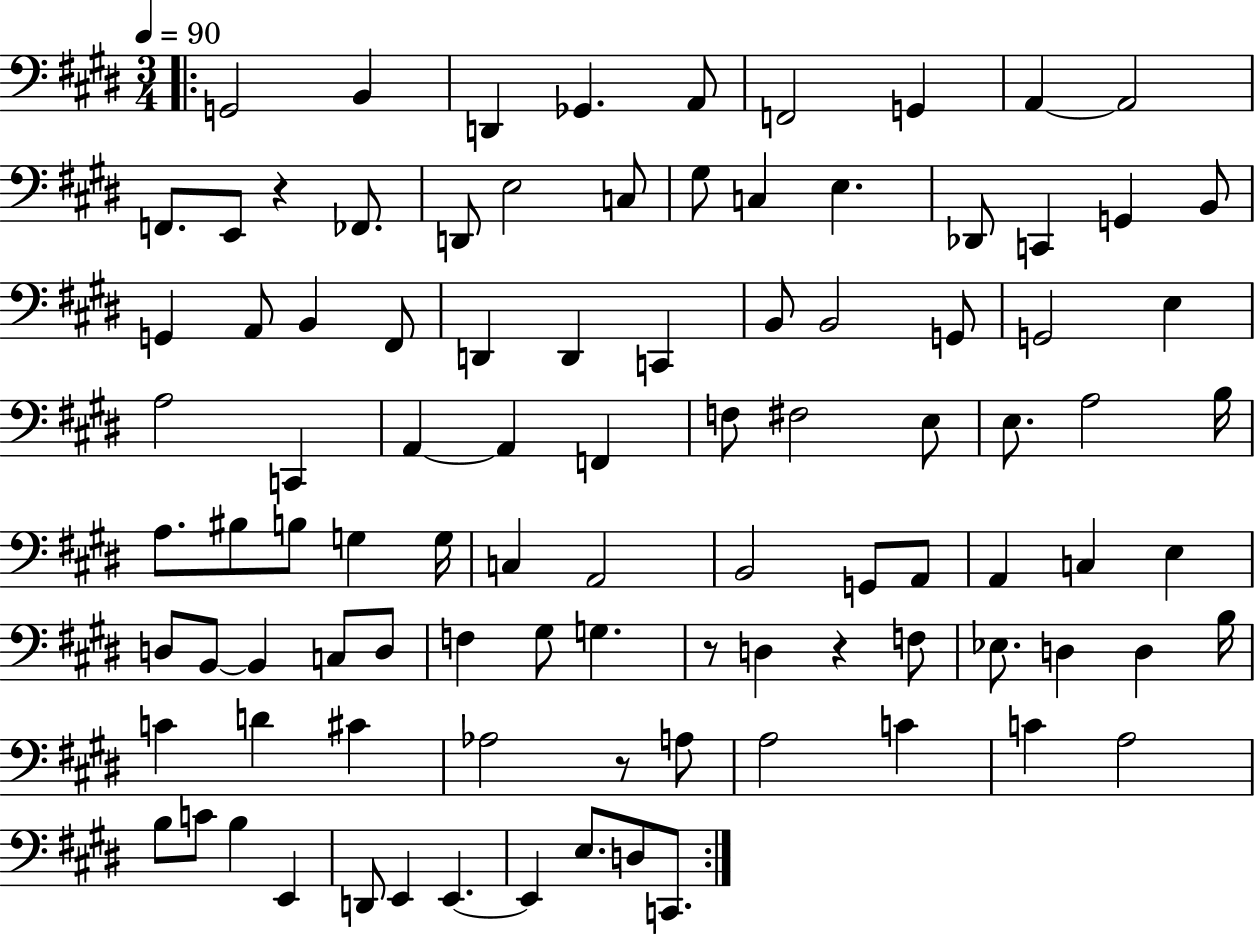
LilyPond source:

{
  \clef bass
  \numericTimeSignature
  \time 3/4
  \key e \major
  \tempo 4 = 90
  \repeat volta 2 { \bar ".|:" g,2 b,4 | d,4 ges,4. a,8 | f,2 g,4 | a,4~ a,2 | \break f,8. e,8 r4 fes,8. | d,8 e2 c8 | gis8 c4 e4. | des,8 c,4 g,4 b,8 | \break g,4 a,8 b,4 fis,8 | d,4 d,4 c,4 | b,8 b,2 g,8 | g,2 e4 | \break a2 c,4 | a,4~ a,4 f,4 | f8 fis2 e8 | e8. a2 b16 | \break a8. bis8 b8 g4 g16 | c4 a,2 | b,2 g,8 a,8 | a,4 c4 e4 | \break d8 b,8~ b,4 c8 d8 | f4 gis8 g4. | r8 d4 r4 f8 | ees8. d4 d4 b16 | \break c'4 d'4 cis'4 | aes2 r8 a8 | a2 c'4 | c'4 a2 | \break b8 c'8 b4 e,4 | d,8 e,4 e,4.~ | e,4 e8. d8 c,8. | }
}